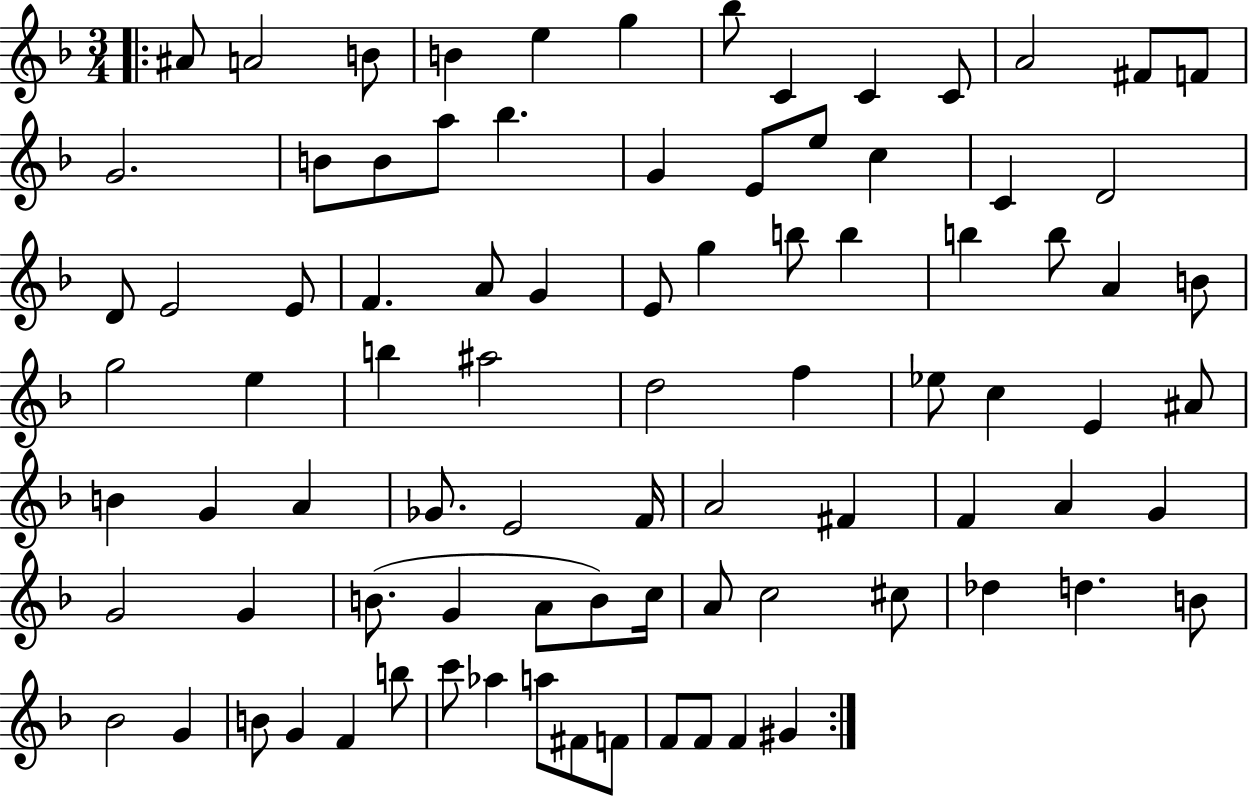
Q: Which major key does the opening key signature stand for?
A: F major